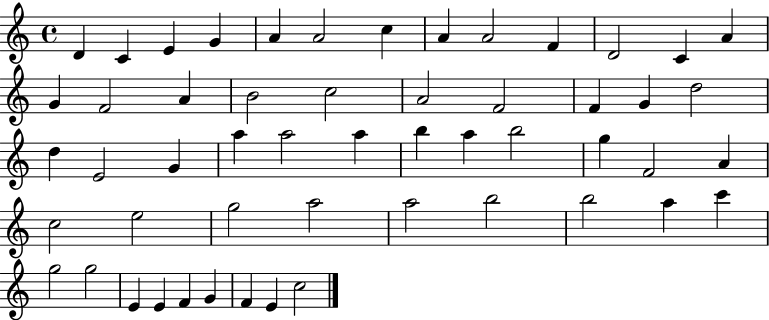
D4/q C4/q E4/q G4/q A4/q A4/h C5/q A4/q A4/h F4/q D4/h C4/q A4/q G4/q F4/h A4/q B4/h C5/h A4/h F4/h F4/q G4/q D5/h D5/q E4/h G4/q A5/q A5/h A5/q B5/q A5/q B5/h G5/q F4/h A4/q C5/h E5/h G5/h A5/h A5/h B5/h B5/h A5/q C6/q G5/h G5/h E4/q E4/q F4/q G4/q F4/q E4/q C5/h